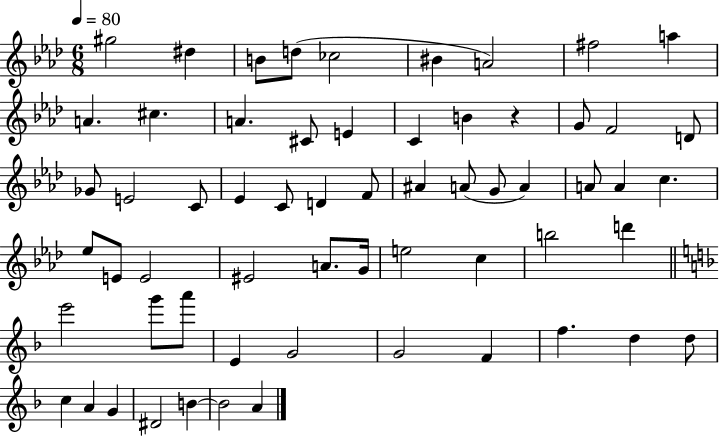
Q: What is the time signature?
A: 6/8